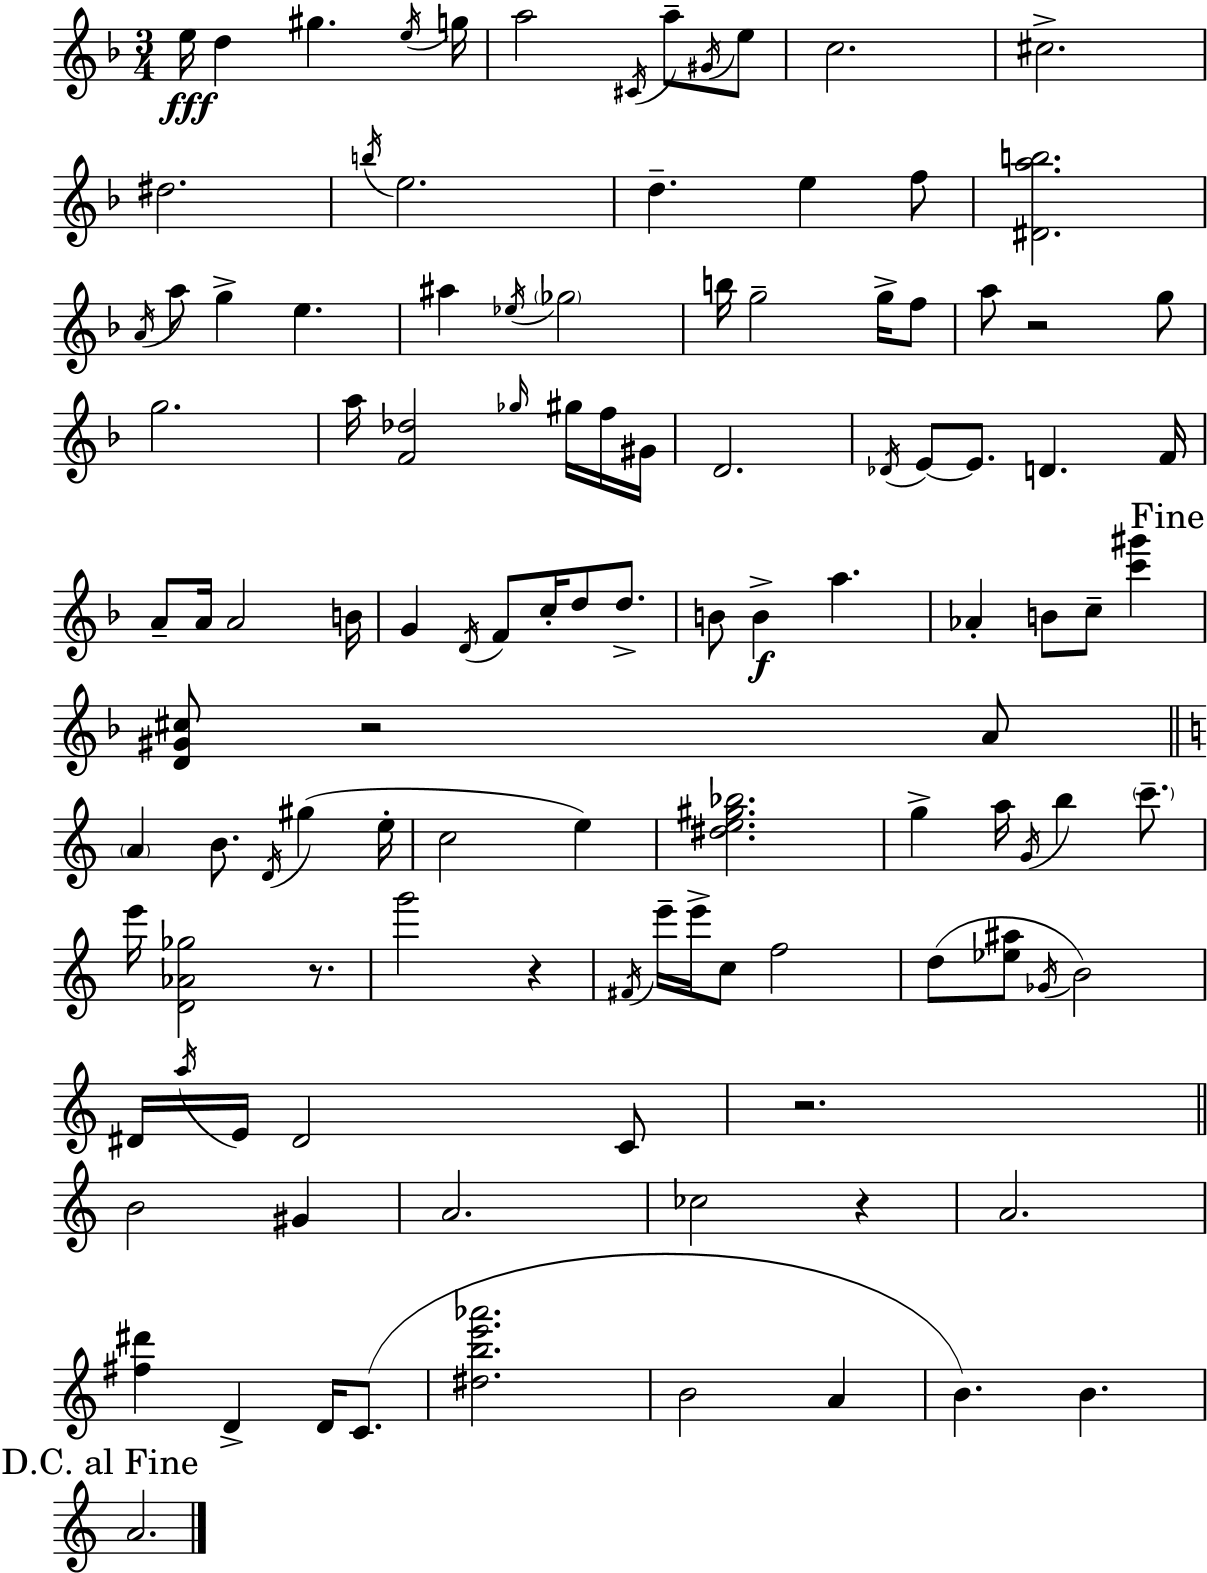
{
  \clef treble
  \numericTimeSignature
  \time 3/4
  \key f \major
  e''16\fff d''4 gis''4. \acciaccatura { e''16 } g''16 | a''2 \acciaccatura { cis'16 } a''8-- \acciaccatura { gis'16 } e''8 | c''2. | cis''2.-> | \break dis''2. | \acciaccatura { b''16 } e''2. | d''4.-- e''4 f''8 | <dis' a'' b''>2. | \break \acciaccatura { a'16 } a''8 g''4-> e''4. | ais''4 \acciaccatura { ees''16 } \parenthesize ges''2 | b''16 g''2-- g''16-> f''8 | a''8 r2 g''8 | \break g''2. | a''16 <f' des''>2 \grace { ges''16 } gis''16 f''16 gis'16 | d'2. | \acciaccatura { des'16 } e'8~ e'8. d'4. f'16 | \break a'8-- a'16 a'2 b'16 | g'4 \acciaccatura { d'16 } f'8 c''16-. d''8 d''8.-> | b'8 b'4->\f a''4. | aes'4-. b'8 c''8-- <c''' gis'''>4 | \break \once \override Score.RehearsalMark.break-visibility = #begin-of-line-invisible \once \override Score.RehearsalMark.self-alignment-X = #RIGHT \mark "Fine" <d' gis' cis''>8 r2 a'8 | \bar "||" \break \key a \minor \parenthesize a'4 b'8. \acciaccatura { d'16 } gis''4( e''16-. | c''2 e''4) | <dis'' e'' gis'' bes''>2. | g''4-> a''16 \acciaccatura { g'16 } b''4 \parenthesize c'''8.-- | \break e'''16 <d' aes' ges''>2 r8. | g'''2 r4 | \acciaccatura { fis'16 } e'''16-- e'''16-> c''8 f''2 | d''8( <ees'' ais''>8 \acciaccatura { ges'16 } b'2) | \break dis'16 \acciaccatura { a''16 } e'16 dis'2 c'8 | r2. | \bar "||" \break \key c \major b'2 gis'4 | a'2. | ces''2 r4 | a'2. | \break <fis'' dis'''>4 d'4-> d'16 c'8.( | <dis'' b'' e''' aes'''>2. | b'2 a'4 | b'4.) b'4. | \break a'2. | \once \override Score.RehearsalMark.break-visibility = #begin-of-line-invisible \once \override Score.RehearsalMark.self-alignment-X = #RIGHT \mark "D.C. al Fine" \bar "|."
}